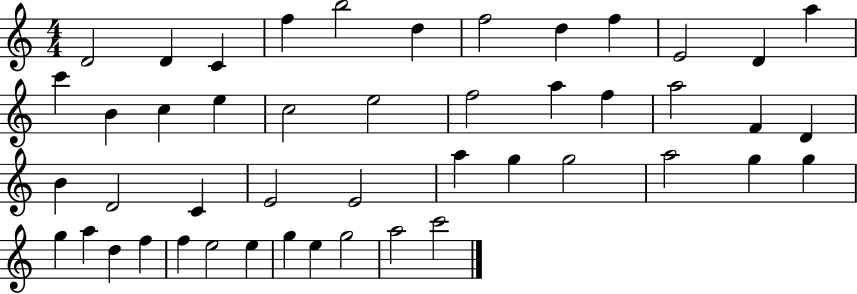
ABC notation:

X:1
T:
M:4/4
L:1/8
K:C
D4 D2 C2 | f2 b4 d2 | f4 d2 f2 | E4 D2 a2 |
c'2 B2 c2 e2 | c4 e4 | f4 a2 f2 | a4 F2 D2 |
B2 D4 C2 | E4 E4 | a2 g2 g4 | a4 g2 g2 |
g2 a2 d2 f2 | f2 e4 e2 | g2 e2 g4 | a4 c'4 |]